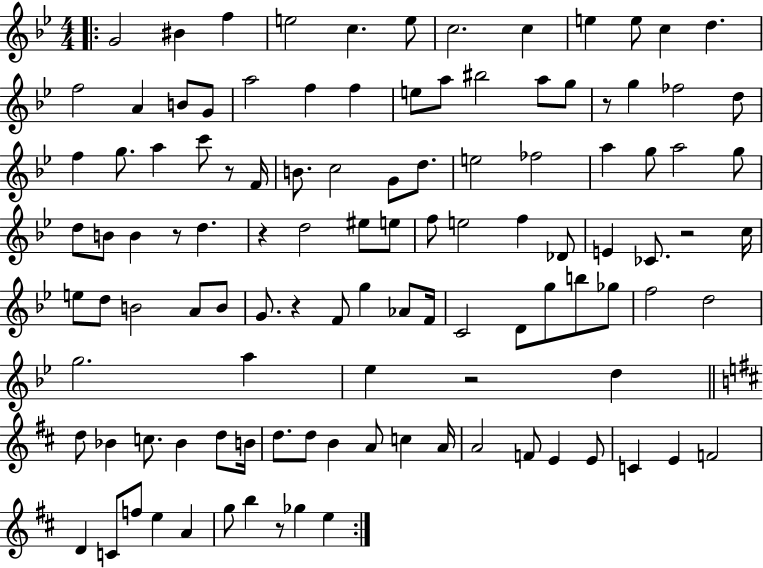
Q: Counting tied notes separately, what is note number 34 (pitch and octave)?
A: C5